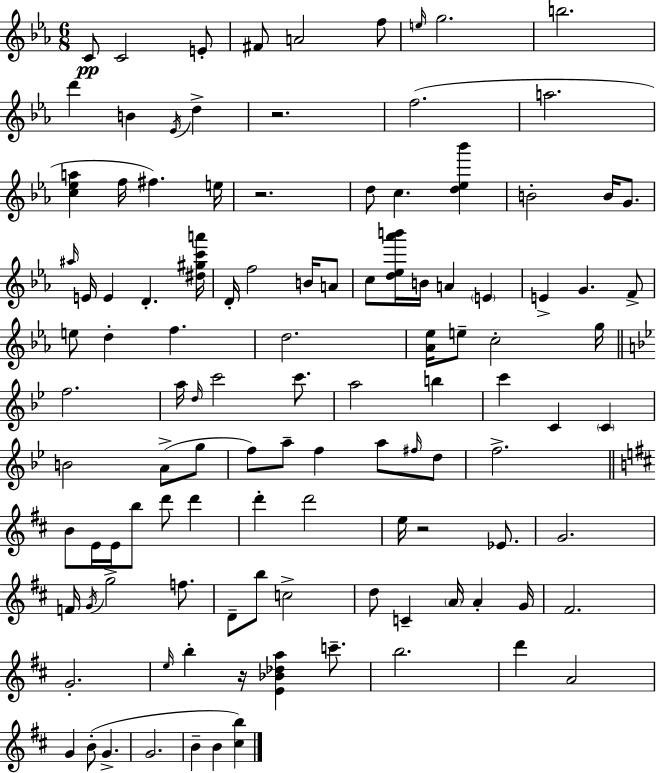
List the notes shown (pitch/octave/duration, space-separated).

C4/e C4/h E4/e F#4/e A4/h F5/e {E5/s} G5/h. B5/h. D6/q B4/q {Eb4/s} D5/q R/h. F5/h. A5/h. [C5,Eb5,A5]/q F5/s F#5/q. E5/s R/h. D5/e C5/q. [D5,Eb5,Bb6]/q B4/h B4/s G4/e. {A#5/s} E4/s E4/q D4/q. [D#5,G#5,C6,A6]/s D4/s F5/h B4/s A4/e C5/e [D5,Eb5,Ab6,B6]/s B4/s A4/q E4/q E4/q G4/q. F4/e E5/e D5/q F5/q. D5/h. [Ab4,Eb5]/s E5/e C5/h G5/s F5/h. A5/s {D5/s} C6/h C6/e. A5/h B5/q C6/q C4/q C4/q B4/h A4/e G5/e F5/e A5/e F5/q A5/e {F#5/s} D5/e F5/h. B4/e E4/s E4/s B5/e D6/e D6/q D6/q D6/h E5/s R/h Eb4/e. G4/h. F4/s {G4/s} G5/h F5/e. D4/e B5/e C5/h D5/e C4/q A4/s A4/q G4/s F#4/h. G4/h. {E5/s} B5/q R/s [E4,Bb4,Db5,A5]/q C6/e. B5/h. D6/q A4/h G4/q B4/e G4/q. G4/h. B4/q B4/q [C#5,B5]/q